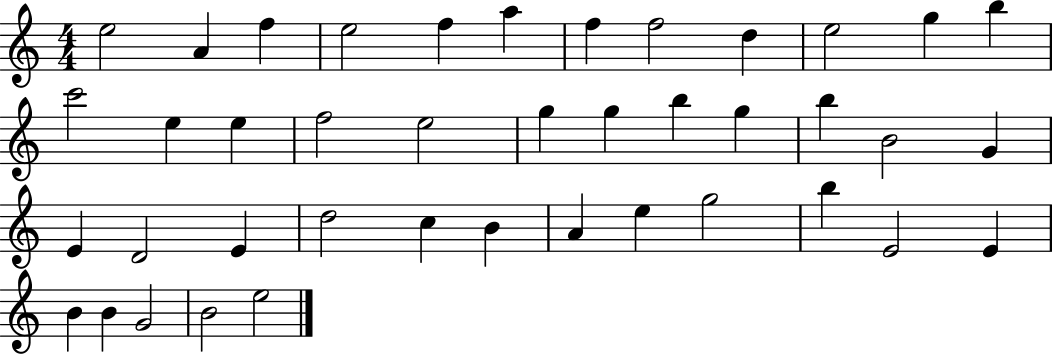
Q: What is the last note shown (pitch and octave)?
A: E5